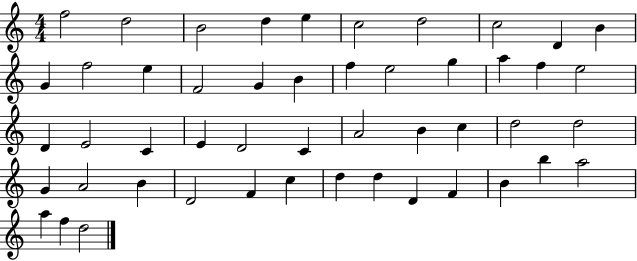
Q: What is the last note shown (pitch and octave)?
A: D5